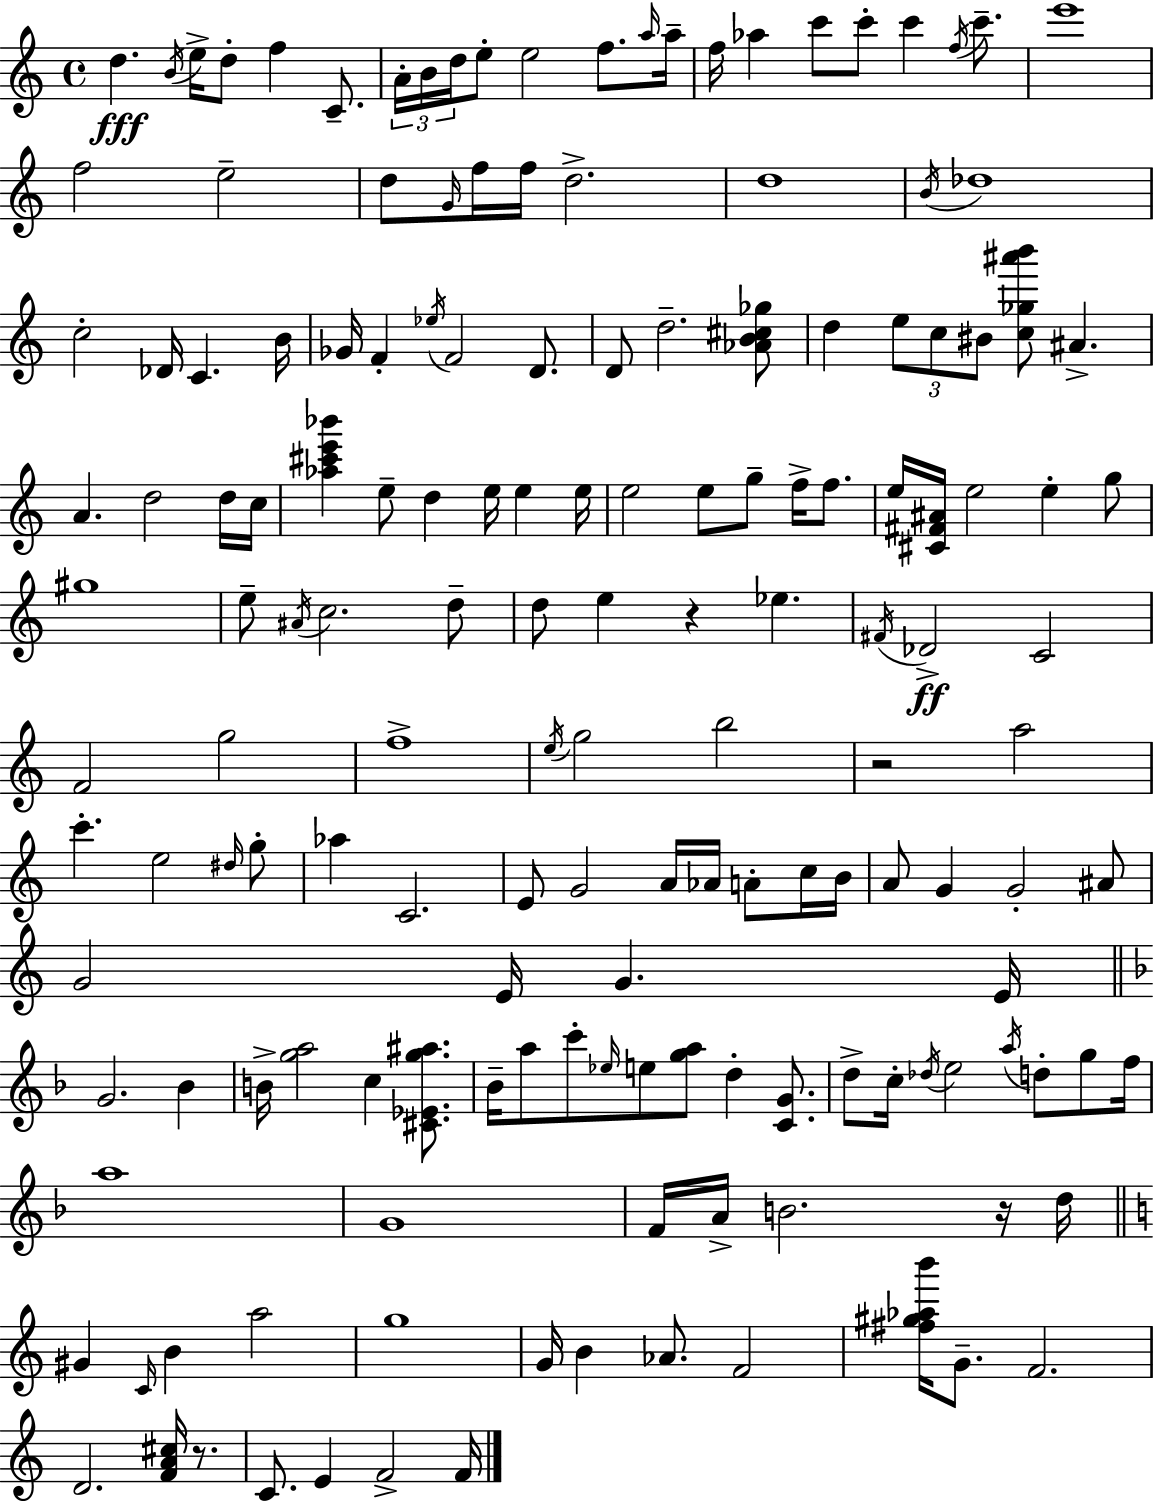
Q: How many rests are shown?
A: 4